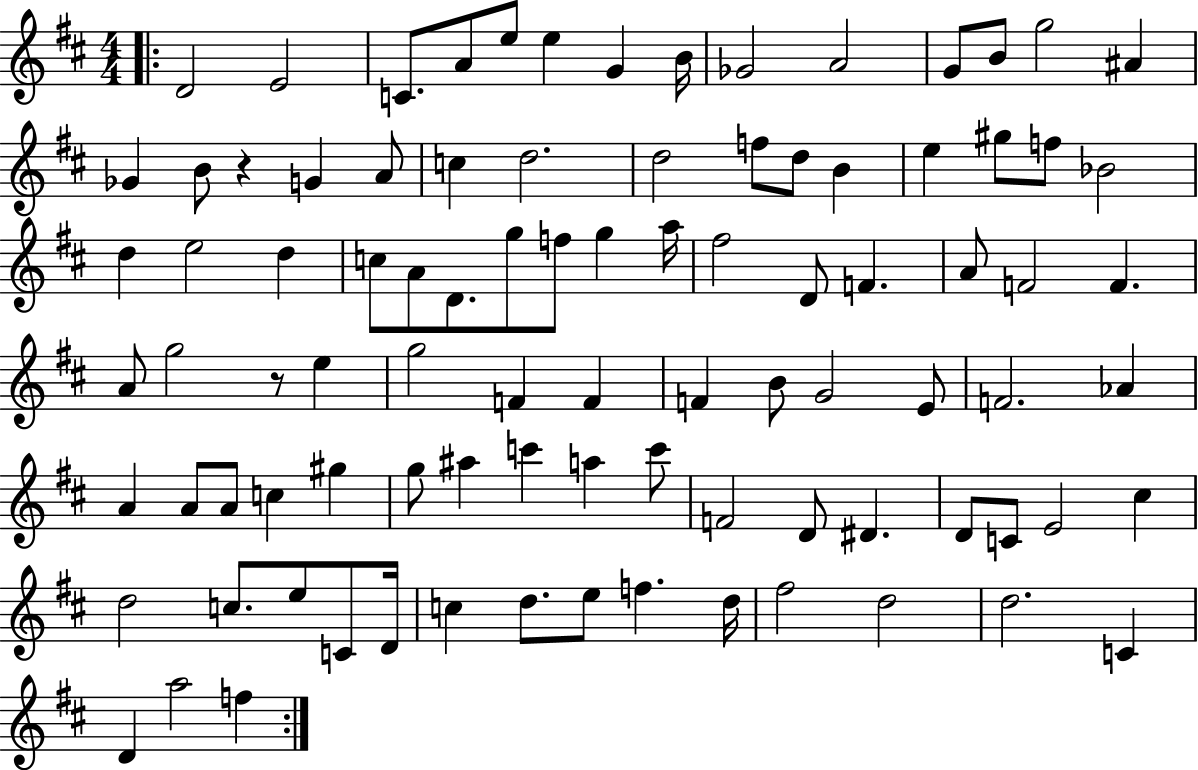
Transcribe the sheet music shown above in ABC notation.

X:1
T:
M:4/4
L:1/8
K:D
|: D4 E4 | =C3/2 A e e2 G2 B/2 | _G4 A4 | G B g4 ^A2 |
_G2 B z2 =G2 A | =c2 d6 | d4 =f d B2 | e2 ^g =f _B4 |
d2 e4 d2 | =c A D3/2 g =f g2 a/2 | f4 D =F3 | A =F4 =F3 |
A g4 z e2 | g4 =F2 =F2 | =F2 B G4 E | =F6 _A2 |
A2 A A =c2 ^g2 | g ^a2 =c'2 =a2 =c' | =F4 D ^D3 | D =C E4 ^c2 |
d4 =c3/2 e =C D/2 | =c2 d3/2 e =f3 d/2 | f4 d4 | d6 =C2 |
D2 a4 =f2 :|